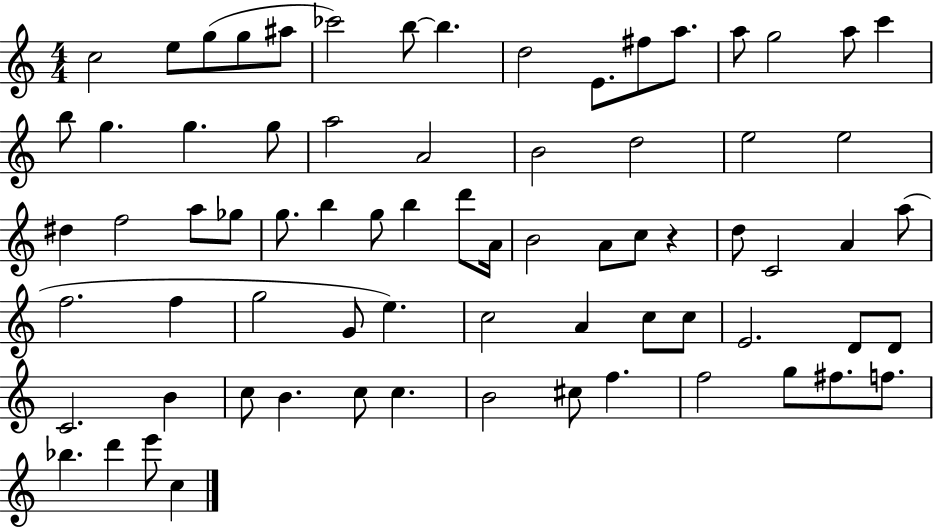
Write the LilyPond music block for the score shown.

{
  \clef treble
  \numericTimeSignature
  \time 4/4
  \key c \major
  c''2 e''8 g''8( g''8 ais''8 | ces'''2) b''8~ b''4. | d''2 e'8. fis''8 a''8. | a''8 g''2 a''8 c'''4 | \break b''8 g''4. g''4. g''8 | a''2 a'2 | b'2 d''2 | e''2 e''2 | \break dis''4 f''2 a''8 ges''8 | g''8. b''4 g''8 b''4 d'''8 a'16 | b'2 a'8 c''8 r4 | d''8 c'2 a'4 a''8( | \break f''2. f''4 | g''2 g'8 e''4.) | c''2 a'4 c''8 c''8 | e'2. d'8 d'8 | \break c'2. b'4 | c''8 b'4. c''8 c''4. | b'2 cis''8 f''4. | f''2 g''8 fis''8. f''8. | \break bes''4. d'''4 e'''8 c''4 | \bar "|."
}